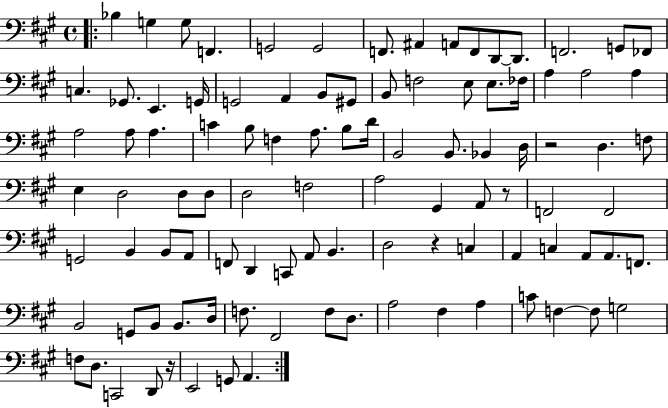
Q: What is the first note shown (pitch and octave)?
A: Bb3